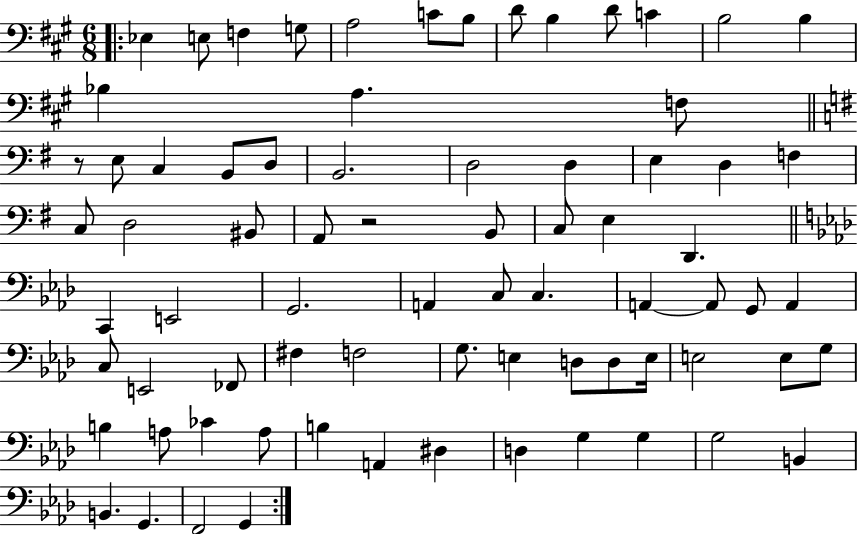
X:1
T:
M:6/8
L:1/8
K:A clef=bass
|: _E,2 =E, =F,2 =G, | A,4 =C B, | D B,2 D =C2 | B,4 B,2 |
_B,2 A,3 =F, ||
K:G clef=bass
z E, C,2 B,, D, | B,,6 | D,4 D,2 | E,2 D,2 =F,2 |
C, D,4 ^B,, | A,, z4 B,, | C, E,2 D,,3 ||
K:Fm clef=bass
C,,2 =E,,4 | G,,6 | =A,,2 C, C,3 | =A,,2- =A,, G,, =A,,2 |
C, =E,,4 _F,, | ^F,2 =F,4 | G,3/2 =E,2 =D, =D, =E,/2 | =E,4 =E, G, |
=B,2 =A, _C2 =A, | =B,2 =A,,2 ^D,2 | =D,2 G,2 G,2 | G,4 =B,,2 |
=B,,3 G,,3 | F,,4 G,,2 :|